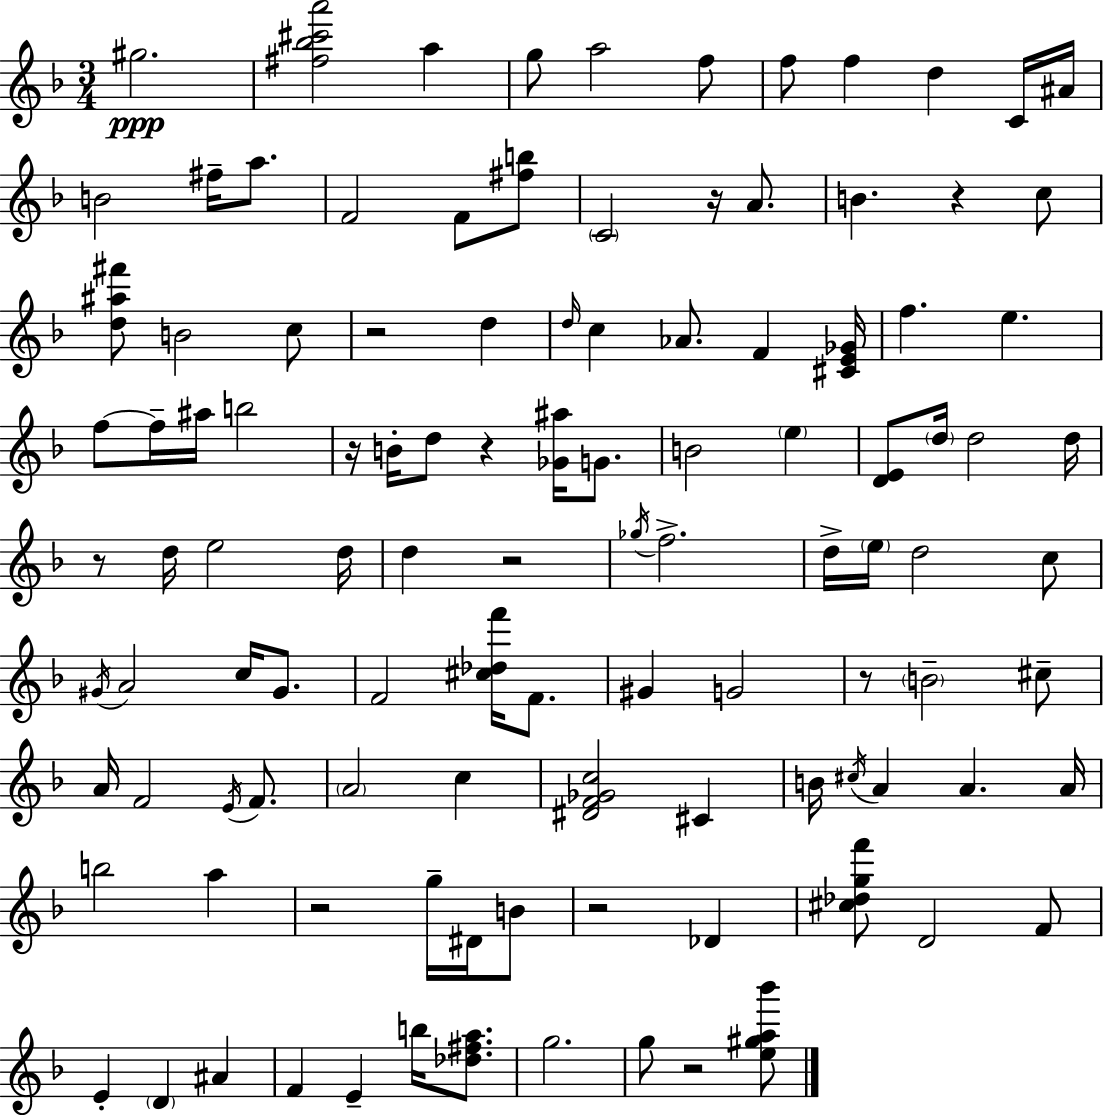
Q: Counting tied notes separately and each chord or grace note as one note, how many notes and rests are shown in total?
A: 110